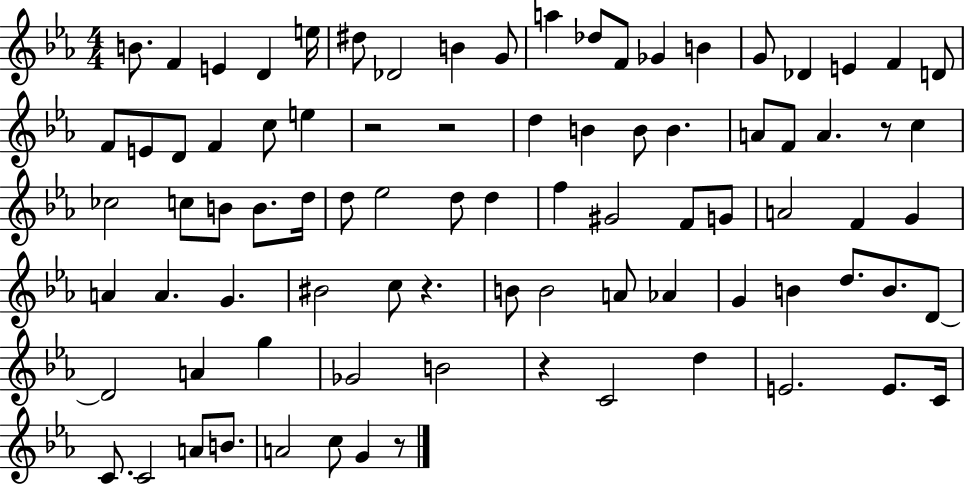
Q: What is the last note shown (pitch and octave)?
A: G4